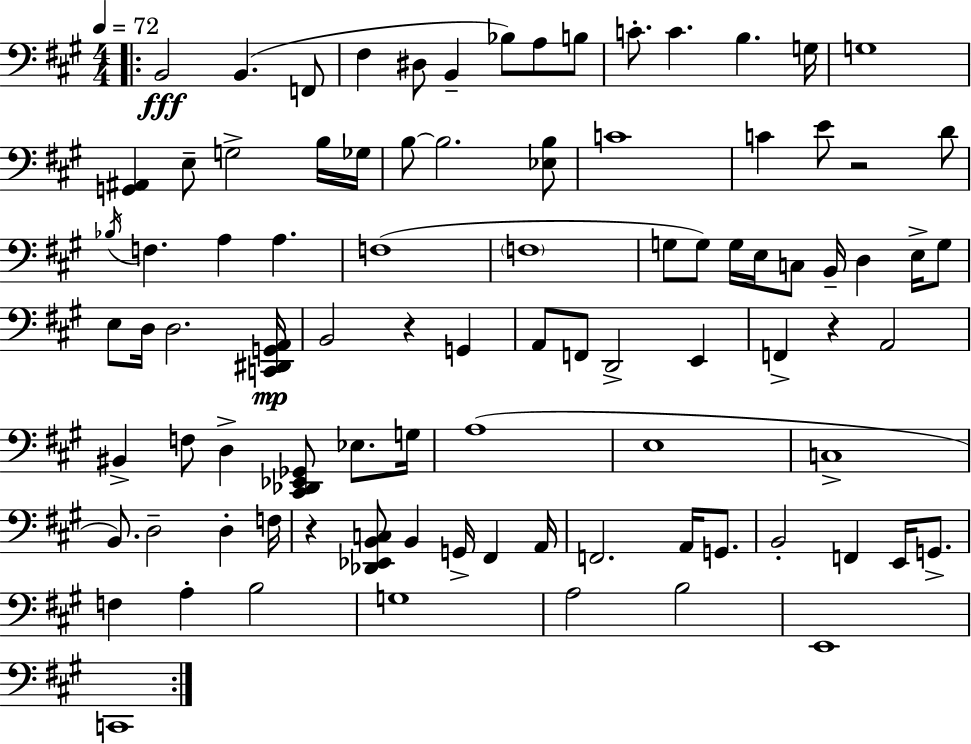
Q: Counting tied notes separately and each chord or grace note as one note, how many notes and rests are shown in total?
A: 90